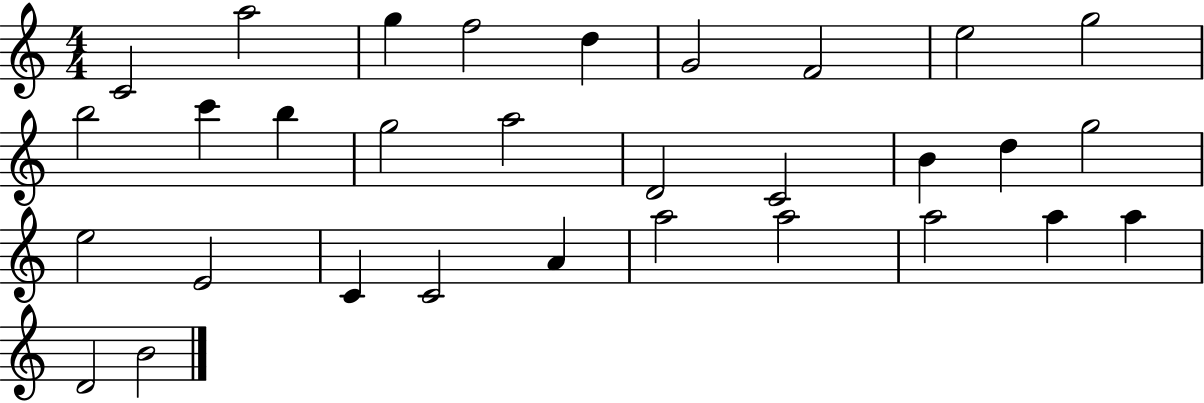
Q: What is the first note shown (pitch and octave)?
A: C4